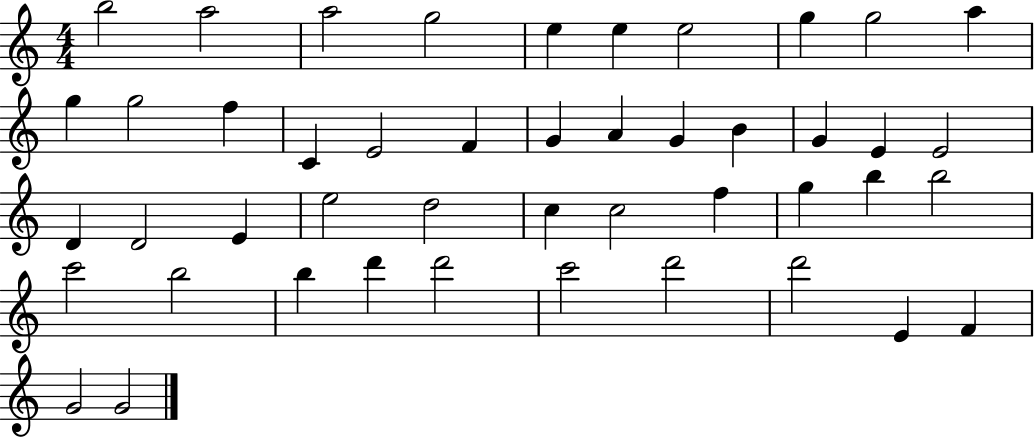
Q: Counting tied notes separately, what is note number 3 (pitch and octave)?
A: A5